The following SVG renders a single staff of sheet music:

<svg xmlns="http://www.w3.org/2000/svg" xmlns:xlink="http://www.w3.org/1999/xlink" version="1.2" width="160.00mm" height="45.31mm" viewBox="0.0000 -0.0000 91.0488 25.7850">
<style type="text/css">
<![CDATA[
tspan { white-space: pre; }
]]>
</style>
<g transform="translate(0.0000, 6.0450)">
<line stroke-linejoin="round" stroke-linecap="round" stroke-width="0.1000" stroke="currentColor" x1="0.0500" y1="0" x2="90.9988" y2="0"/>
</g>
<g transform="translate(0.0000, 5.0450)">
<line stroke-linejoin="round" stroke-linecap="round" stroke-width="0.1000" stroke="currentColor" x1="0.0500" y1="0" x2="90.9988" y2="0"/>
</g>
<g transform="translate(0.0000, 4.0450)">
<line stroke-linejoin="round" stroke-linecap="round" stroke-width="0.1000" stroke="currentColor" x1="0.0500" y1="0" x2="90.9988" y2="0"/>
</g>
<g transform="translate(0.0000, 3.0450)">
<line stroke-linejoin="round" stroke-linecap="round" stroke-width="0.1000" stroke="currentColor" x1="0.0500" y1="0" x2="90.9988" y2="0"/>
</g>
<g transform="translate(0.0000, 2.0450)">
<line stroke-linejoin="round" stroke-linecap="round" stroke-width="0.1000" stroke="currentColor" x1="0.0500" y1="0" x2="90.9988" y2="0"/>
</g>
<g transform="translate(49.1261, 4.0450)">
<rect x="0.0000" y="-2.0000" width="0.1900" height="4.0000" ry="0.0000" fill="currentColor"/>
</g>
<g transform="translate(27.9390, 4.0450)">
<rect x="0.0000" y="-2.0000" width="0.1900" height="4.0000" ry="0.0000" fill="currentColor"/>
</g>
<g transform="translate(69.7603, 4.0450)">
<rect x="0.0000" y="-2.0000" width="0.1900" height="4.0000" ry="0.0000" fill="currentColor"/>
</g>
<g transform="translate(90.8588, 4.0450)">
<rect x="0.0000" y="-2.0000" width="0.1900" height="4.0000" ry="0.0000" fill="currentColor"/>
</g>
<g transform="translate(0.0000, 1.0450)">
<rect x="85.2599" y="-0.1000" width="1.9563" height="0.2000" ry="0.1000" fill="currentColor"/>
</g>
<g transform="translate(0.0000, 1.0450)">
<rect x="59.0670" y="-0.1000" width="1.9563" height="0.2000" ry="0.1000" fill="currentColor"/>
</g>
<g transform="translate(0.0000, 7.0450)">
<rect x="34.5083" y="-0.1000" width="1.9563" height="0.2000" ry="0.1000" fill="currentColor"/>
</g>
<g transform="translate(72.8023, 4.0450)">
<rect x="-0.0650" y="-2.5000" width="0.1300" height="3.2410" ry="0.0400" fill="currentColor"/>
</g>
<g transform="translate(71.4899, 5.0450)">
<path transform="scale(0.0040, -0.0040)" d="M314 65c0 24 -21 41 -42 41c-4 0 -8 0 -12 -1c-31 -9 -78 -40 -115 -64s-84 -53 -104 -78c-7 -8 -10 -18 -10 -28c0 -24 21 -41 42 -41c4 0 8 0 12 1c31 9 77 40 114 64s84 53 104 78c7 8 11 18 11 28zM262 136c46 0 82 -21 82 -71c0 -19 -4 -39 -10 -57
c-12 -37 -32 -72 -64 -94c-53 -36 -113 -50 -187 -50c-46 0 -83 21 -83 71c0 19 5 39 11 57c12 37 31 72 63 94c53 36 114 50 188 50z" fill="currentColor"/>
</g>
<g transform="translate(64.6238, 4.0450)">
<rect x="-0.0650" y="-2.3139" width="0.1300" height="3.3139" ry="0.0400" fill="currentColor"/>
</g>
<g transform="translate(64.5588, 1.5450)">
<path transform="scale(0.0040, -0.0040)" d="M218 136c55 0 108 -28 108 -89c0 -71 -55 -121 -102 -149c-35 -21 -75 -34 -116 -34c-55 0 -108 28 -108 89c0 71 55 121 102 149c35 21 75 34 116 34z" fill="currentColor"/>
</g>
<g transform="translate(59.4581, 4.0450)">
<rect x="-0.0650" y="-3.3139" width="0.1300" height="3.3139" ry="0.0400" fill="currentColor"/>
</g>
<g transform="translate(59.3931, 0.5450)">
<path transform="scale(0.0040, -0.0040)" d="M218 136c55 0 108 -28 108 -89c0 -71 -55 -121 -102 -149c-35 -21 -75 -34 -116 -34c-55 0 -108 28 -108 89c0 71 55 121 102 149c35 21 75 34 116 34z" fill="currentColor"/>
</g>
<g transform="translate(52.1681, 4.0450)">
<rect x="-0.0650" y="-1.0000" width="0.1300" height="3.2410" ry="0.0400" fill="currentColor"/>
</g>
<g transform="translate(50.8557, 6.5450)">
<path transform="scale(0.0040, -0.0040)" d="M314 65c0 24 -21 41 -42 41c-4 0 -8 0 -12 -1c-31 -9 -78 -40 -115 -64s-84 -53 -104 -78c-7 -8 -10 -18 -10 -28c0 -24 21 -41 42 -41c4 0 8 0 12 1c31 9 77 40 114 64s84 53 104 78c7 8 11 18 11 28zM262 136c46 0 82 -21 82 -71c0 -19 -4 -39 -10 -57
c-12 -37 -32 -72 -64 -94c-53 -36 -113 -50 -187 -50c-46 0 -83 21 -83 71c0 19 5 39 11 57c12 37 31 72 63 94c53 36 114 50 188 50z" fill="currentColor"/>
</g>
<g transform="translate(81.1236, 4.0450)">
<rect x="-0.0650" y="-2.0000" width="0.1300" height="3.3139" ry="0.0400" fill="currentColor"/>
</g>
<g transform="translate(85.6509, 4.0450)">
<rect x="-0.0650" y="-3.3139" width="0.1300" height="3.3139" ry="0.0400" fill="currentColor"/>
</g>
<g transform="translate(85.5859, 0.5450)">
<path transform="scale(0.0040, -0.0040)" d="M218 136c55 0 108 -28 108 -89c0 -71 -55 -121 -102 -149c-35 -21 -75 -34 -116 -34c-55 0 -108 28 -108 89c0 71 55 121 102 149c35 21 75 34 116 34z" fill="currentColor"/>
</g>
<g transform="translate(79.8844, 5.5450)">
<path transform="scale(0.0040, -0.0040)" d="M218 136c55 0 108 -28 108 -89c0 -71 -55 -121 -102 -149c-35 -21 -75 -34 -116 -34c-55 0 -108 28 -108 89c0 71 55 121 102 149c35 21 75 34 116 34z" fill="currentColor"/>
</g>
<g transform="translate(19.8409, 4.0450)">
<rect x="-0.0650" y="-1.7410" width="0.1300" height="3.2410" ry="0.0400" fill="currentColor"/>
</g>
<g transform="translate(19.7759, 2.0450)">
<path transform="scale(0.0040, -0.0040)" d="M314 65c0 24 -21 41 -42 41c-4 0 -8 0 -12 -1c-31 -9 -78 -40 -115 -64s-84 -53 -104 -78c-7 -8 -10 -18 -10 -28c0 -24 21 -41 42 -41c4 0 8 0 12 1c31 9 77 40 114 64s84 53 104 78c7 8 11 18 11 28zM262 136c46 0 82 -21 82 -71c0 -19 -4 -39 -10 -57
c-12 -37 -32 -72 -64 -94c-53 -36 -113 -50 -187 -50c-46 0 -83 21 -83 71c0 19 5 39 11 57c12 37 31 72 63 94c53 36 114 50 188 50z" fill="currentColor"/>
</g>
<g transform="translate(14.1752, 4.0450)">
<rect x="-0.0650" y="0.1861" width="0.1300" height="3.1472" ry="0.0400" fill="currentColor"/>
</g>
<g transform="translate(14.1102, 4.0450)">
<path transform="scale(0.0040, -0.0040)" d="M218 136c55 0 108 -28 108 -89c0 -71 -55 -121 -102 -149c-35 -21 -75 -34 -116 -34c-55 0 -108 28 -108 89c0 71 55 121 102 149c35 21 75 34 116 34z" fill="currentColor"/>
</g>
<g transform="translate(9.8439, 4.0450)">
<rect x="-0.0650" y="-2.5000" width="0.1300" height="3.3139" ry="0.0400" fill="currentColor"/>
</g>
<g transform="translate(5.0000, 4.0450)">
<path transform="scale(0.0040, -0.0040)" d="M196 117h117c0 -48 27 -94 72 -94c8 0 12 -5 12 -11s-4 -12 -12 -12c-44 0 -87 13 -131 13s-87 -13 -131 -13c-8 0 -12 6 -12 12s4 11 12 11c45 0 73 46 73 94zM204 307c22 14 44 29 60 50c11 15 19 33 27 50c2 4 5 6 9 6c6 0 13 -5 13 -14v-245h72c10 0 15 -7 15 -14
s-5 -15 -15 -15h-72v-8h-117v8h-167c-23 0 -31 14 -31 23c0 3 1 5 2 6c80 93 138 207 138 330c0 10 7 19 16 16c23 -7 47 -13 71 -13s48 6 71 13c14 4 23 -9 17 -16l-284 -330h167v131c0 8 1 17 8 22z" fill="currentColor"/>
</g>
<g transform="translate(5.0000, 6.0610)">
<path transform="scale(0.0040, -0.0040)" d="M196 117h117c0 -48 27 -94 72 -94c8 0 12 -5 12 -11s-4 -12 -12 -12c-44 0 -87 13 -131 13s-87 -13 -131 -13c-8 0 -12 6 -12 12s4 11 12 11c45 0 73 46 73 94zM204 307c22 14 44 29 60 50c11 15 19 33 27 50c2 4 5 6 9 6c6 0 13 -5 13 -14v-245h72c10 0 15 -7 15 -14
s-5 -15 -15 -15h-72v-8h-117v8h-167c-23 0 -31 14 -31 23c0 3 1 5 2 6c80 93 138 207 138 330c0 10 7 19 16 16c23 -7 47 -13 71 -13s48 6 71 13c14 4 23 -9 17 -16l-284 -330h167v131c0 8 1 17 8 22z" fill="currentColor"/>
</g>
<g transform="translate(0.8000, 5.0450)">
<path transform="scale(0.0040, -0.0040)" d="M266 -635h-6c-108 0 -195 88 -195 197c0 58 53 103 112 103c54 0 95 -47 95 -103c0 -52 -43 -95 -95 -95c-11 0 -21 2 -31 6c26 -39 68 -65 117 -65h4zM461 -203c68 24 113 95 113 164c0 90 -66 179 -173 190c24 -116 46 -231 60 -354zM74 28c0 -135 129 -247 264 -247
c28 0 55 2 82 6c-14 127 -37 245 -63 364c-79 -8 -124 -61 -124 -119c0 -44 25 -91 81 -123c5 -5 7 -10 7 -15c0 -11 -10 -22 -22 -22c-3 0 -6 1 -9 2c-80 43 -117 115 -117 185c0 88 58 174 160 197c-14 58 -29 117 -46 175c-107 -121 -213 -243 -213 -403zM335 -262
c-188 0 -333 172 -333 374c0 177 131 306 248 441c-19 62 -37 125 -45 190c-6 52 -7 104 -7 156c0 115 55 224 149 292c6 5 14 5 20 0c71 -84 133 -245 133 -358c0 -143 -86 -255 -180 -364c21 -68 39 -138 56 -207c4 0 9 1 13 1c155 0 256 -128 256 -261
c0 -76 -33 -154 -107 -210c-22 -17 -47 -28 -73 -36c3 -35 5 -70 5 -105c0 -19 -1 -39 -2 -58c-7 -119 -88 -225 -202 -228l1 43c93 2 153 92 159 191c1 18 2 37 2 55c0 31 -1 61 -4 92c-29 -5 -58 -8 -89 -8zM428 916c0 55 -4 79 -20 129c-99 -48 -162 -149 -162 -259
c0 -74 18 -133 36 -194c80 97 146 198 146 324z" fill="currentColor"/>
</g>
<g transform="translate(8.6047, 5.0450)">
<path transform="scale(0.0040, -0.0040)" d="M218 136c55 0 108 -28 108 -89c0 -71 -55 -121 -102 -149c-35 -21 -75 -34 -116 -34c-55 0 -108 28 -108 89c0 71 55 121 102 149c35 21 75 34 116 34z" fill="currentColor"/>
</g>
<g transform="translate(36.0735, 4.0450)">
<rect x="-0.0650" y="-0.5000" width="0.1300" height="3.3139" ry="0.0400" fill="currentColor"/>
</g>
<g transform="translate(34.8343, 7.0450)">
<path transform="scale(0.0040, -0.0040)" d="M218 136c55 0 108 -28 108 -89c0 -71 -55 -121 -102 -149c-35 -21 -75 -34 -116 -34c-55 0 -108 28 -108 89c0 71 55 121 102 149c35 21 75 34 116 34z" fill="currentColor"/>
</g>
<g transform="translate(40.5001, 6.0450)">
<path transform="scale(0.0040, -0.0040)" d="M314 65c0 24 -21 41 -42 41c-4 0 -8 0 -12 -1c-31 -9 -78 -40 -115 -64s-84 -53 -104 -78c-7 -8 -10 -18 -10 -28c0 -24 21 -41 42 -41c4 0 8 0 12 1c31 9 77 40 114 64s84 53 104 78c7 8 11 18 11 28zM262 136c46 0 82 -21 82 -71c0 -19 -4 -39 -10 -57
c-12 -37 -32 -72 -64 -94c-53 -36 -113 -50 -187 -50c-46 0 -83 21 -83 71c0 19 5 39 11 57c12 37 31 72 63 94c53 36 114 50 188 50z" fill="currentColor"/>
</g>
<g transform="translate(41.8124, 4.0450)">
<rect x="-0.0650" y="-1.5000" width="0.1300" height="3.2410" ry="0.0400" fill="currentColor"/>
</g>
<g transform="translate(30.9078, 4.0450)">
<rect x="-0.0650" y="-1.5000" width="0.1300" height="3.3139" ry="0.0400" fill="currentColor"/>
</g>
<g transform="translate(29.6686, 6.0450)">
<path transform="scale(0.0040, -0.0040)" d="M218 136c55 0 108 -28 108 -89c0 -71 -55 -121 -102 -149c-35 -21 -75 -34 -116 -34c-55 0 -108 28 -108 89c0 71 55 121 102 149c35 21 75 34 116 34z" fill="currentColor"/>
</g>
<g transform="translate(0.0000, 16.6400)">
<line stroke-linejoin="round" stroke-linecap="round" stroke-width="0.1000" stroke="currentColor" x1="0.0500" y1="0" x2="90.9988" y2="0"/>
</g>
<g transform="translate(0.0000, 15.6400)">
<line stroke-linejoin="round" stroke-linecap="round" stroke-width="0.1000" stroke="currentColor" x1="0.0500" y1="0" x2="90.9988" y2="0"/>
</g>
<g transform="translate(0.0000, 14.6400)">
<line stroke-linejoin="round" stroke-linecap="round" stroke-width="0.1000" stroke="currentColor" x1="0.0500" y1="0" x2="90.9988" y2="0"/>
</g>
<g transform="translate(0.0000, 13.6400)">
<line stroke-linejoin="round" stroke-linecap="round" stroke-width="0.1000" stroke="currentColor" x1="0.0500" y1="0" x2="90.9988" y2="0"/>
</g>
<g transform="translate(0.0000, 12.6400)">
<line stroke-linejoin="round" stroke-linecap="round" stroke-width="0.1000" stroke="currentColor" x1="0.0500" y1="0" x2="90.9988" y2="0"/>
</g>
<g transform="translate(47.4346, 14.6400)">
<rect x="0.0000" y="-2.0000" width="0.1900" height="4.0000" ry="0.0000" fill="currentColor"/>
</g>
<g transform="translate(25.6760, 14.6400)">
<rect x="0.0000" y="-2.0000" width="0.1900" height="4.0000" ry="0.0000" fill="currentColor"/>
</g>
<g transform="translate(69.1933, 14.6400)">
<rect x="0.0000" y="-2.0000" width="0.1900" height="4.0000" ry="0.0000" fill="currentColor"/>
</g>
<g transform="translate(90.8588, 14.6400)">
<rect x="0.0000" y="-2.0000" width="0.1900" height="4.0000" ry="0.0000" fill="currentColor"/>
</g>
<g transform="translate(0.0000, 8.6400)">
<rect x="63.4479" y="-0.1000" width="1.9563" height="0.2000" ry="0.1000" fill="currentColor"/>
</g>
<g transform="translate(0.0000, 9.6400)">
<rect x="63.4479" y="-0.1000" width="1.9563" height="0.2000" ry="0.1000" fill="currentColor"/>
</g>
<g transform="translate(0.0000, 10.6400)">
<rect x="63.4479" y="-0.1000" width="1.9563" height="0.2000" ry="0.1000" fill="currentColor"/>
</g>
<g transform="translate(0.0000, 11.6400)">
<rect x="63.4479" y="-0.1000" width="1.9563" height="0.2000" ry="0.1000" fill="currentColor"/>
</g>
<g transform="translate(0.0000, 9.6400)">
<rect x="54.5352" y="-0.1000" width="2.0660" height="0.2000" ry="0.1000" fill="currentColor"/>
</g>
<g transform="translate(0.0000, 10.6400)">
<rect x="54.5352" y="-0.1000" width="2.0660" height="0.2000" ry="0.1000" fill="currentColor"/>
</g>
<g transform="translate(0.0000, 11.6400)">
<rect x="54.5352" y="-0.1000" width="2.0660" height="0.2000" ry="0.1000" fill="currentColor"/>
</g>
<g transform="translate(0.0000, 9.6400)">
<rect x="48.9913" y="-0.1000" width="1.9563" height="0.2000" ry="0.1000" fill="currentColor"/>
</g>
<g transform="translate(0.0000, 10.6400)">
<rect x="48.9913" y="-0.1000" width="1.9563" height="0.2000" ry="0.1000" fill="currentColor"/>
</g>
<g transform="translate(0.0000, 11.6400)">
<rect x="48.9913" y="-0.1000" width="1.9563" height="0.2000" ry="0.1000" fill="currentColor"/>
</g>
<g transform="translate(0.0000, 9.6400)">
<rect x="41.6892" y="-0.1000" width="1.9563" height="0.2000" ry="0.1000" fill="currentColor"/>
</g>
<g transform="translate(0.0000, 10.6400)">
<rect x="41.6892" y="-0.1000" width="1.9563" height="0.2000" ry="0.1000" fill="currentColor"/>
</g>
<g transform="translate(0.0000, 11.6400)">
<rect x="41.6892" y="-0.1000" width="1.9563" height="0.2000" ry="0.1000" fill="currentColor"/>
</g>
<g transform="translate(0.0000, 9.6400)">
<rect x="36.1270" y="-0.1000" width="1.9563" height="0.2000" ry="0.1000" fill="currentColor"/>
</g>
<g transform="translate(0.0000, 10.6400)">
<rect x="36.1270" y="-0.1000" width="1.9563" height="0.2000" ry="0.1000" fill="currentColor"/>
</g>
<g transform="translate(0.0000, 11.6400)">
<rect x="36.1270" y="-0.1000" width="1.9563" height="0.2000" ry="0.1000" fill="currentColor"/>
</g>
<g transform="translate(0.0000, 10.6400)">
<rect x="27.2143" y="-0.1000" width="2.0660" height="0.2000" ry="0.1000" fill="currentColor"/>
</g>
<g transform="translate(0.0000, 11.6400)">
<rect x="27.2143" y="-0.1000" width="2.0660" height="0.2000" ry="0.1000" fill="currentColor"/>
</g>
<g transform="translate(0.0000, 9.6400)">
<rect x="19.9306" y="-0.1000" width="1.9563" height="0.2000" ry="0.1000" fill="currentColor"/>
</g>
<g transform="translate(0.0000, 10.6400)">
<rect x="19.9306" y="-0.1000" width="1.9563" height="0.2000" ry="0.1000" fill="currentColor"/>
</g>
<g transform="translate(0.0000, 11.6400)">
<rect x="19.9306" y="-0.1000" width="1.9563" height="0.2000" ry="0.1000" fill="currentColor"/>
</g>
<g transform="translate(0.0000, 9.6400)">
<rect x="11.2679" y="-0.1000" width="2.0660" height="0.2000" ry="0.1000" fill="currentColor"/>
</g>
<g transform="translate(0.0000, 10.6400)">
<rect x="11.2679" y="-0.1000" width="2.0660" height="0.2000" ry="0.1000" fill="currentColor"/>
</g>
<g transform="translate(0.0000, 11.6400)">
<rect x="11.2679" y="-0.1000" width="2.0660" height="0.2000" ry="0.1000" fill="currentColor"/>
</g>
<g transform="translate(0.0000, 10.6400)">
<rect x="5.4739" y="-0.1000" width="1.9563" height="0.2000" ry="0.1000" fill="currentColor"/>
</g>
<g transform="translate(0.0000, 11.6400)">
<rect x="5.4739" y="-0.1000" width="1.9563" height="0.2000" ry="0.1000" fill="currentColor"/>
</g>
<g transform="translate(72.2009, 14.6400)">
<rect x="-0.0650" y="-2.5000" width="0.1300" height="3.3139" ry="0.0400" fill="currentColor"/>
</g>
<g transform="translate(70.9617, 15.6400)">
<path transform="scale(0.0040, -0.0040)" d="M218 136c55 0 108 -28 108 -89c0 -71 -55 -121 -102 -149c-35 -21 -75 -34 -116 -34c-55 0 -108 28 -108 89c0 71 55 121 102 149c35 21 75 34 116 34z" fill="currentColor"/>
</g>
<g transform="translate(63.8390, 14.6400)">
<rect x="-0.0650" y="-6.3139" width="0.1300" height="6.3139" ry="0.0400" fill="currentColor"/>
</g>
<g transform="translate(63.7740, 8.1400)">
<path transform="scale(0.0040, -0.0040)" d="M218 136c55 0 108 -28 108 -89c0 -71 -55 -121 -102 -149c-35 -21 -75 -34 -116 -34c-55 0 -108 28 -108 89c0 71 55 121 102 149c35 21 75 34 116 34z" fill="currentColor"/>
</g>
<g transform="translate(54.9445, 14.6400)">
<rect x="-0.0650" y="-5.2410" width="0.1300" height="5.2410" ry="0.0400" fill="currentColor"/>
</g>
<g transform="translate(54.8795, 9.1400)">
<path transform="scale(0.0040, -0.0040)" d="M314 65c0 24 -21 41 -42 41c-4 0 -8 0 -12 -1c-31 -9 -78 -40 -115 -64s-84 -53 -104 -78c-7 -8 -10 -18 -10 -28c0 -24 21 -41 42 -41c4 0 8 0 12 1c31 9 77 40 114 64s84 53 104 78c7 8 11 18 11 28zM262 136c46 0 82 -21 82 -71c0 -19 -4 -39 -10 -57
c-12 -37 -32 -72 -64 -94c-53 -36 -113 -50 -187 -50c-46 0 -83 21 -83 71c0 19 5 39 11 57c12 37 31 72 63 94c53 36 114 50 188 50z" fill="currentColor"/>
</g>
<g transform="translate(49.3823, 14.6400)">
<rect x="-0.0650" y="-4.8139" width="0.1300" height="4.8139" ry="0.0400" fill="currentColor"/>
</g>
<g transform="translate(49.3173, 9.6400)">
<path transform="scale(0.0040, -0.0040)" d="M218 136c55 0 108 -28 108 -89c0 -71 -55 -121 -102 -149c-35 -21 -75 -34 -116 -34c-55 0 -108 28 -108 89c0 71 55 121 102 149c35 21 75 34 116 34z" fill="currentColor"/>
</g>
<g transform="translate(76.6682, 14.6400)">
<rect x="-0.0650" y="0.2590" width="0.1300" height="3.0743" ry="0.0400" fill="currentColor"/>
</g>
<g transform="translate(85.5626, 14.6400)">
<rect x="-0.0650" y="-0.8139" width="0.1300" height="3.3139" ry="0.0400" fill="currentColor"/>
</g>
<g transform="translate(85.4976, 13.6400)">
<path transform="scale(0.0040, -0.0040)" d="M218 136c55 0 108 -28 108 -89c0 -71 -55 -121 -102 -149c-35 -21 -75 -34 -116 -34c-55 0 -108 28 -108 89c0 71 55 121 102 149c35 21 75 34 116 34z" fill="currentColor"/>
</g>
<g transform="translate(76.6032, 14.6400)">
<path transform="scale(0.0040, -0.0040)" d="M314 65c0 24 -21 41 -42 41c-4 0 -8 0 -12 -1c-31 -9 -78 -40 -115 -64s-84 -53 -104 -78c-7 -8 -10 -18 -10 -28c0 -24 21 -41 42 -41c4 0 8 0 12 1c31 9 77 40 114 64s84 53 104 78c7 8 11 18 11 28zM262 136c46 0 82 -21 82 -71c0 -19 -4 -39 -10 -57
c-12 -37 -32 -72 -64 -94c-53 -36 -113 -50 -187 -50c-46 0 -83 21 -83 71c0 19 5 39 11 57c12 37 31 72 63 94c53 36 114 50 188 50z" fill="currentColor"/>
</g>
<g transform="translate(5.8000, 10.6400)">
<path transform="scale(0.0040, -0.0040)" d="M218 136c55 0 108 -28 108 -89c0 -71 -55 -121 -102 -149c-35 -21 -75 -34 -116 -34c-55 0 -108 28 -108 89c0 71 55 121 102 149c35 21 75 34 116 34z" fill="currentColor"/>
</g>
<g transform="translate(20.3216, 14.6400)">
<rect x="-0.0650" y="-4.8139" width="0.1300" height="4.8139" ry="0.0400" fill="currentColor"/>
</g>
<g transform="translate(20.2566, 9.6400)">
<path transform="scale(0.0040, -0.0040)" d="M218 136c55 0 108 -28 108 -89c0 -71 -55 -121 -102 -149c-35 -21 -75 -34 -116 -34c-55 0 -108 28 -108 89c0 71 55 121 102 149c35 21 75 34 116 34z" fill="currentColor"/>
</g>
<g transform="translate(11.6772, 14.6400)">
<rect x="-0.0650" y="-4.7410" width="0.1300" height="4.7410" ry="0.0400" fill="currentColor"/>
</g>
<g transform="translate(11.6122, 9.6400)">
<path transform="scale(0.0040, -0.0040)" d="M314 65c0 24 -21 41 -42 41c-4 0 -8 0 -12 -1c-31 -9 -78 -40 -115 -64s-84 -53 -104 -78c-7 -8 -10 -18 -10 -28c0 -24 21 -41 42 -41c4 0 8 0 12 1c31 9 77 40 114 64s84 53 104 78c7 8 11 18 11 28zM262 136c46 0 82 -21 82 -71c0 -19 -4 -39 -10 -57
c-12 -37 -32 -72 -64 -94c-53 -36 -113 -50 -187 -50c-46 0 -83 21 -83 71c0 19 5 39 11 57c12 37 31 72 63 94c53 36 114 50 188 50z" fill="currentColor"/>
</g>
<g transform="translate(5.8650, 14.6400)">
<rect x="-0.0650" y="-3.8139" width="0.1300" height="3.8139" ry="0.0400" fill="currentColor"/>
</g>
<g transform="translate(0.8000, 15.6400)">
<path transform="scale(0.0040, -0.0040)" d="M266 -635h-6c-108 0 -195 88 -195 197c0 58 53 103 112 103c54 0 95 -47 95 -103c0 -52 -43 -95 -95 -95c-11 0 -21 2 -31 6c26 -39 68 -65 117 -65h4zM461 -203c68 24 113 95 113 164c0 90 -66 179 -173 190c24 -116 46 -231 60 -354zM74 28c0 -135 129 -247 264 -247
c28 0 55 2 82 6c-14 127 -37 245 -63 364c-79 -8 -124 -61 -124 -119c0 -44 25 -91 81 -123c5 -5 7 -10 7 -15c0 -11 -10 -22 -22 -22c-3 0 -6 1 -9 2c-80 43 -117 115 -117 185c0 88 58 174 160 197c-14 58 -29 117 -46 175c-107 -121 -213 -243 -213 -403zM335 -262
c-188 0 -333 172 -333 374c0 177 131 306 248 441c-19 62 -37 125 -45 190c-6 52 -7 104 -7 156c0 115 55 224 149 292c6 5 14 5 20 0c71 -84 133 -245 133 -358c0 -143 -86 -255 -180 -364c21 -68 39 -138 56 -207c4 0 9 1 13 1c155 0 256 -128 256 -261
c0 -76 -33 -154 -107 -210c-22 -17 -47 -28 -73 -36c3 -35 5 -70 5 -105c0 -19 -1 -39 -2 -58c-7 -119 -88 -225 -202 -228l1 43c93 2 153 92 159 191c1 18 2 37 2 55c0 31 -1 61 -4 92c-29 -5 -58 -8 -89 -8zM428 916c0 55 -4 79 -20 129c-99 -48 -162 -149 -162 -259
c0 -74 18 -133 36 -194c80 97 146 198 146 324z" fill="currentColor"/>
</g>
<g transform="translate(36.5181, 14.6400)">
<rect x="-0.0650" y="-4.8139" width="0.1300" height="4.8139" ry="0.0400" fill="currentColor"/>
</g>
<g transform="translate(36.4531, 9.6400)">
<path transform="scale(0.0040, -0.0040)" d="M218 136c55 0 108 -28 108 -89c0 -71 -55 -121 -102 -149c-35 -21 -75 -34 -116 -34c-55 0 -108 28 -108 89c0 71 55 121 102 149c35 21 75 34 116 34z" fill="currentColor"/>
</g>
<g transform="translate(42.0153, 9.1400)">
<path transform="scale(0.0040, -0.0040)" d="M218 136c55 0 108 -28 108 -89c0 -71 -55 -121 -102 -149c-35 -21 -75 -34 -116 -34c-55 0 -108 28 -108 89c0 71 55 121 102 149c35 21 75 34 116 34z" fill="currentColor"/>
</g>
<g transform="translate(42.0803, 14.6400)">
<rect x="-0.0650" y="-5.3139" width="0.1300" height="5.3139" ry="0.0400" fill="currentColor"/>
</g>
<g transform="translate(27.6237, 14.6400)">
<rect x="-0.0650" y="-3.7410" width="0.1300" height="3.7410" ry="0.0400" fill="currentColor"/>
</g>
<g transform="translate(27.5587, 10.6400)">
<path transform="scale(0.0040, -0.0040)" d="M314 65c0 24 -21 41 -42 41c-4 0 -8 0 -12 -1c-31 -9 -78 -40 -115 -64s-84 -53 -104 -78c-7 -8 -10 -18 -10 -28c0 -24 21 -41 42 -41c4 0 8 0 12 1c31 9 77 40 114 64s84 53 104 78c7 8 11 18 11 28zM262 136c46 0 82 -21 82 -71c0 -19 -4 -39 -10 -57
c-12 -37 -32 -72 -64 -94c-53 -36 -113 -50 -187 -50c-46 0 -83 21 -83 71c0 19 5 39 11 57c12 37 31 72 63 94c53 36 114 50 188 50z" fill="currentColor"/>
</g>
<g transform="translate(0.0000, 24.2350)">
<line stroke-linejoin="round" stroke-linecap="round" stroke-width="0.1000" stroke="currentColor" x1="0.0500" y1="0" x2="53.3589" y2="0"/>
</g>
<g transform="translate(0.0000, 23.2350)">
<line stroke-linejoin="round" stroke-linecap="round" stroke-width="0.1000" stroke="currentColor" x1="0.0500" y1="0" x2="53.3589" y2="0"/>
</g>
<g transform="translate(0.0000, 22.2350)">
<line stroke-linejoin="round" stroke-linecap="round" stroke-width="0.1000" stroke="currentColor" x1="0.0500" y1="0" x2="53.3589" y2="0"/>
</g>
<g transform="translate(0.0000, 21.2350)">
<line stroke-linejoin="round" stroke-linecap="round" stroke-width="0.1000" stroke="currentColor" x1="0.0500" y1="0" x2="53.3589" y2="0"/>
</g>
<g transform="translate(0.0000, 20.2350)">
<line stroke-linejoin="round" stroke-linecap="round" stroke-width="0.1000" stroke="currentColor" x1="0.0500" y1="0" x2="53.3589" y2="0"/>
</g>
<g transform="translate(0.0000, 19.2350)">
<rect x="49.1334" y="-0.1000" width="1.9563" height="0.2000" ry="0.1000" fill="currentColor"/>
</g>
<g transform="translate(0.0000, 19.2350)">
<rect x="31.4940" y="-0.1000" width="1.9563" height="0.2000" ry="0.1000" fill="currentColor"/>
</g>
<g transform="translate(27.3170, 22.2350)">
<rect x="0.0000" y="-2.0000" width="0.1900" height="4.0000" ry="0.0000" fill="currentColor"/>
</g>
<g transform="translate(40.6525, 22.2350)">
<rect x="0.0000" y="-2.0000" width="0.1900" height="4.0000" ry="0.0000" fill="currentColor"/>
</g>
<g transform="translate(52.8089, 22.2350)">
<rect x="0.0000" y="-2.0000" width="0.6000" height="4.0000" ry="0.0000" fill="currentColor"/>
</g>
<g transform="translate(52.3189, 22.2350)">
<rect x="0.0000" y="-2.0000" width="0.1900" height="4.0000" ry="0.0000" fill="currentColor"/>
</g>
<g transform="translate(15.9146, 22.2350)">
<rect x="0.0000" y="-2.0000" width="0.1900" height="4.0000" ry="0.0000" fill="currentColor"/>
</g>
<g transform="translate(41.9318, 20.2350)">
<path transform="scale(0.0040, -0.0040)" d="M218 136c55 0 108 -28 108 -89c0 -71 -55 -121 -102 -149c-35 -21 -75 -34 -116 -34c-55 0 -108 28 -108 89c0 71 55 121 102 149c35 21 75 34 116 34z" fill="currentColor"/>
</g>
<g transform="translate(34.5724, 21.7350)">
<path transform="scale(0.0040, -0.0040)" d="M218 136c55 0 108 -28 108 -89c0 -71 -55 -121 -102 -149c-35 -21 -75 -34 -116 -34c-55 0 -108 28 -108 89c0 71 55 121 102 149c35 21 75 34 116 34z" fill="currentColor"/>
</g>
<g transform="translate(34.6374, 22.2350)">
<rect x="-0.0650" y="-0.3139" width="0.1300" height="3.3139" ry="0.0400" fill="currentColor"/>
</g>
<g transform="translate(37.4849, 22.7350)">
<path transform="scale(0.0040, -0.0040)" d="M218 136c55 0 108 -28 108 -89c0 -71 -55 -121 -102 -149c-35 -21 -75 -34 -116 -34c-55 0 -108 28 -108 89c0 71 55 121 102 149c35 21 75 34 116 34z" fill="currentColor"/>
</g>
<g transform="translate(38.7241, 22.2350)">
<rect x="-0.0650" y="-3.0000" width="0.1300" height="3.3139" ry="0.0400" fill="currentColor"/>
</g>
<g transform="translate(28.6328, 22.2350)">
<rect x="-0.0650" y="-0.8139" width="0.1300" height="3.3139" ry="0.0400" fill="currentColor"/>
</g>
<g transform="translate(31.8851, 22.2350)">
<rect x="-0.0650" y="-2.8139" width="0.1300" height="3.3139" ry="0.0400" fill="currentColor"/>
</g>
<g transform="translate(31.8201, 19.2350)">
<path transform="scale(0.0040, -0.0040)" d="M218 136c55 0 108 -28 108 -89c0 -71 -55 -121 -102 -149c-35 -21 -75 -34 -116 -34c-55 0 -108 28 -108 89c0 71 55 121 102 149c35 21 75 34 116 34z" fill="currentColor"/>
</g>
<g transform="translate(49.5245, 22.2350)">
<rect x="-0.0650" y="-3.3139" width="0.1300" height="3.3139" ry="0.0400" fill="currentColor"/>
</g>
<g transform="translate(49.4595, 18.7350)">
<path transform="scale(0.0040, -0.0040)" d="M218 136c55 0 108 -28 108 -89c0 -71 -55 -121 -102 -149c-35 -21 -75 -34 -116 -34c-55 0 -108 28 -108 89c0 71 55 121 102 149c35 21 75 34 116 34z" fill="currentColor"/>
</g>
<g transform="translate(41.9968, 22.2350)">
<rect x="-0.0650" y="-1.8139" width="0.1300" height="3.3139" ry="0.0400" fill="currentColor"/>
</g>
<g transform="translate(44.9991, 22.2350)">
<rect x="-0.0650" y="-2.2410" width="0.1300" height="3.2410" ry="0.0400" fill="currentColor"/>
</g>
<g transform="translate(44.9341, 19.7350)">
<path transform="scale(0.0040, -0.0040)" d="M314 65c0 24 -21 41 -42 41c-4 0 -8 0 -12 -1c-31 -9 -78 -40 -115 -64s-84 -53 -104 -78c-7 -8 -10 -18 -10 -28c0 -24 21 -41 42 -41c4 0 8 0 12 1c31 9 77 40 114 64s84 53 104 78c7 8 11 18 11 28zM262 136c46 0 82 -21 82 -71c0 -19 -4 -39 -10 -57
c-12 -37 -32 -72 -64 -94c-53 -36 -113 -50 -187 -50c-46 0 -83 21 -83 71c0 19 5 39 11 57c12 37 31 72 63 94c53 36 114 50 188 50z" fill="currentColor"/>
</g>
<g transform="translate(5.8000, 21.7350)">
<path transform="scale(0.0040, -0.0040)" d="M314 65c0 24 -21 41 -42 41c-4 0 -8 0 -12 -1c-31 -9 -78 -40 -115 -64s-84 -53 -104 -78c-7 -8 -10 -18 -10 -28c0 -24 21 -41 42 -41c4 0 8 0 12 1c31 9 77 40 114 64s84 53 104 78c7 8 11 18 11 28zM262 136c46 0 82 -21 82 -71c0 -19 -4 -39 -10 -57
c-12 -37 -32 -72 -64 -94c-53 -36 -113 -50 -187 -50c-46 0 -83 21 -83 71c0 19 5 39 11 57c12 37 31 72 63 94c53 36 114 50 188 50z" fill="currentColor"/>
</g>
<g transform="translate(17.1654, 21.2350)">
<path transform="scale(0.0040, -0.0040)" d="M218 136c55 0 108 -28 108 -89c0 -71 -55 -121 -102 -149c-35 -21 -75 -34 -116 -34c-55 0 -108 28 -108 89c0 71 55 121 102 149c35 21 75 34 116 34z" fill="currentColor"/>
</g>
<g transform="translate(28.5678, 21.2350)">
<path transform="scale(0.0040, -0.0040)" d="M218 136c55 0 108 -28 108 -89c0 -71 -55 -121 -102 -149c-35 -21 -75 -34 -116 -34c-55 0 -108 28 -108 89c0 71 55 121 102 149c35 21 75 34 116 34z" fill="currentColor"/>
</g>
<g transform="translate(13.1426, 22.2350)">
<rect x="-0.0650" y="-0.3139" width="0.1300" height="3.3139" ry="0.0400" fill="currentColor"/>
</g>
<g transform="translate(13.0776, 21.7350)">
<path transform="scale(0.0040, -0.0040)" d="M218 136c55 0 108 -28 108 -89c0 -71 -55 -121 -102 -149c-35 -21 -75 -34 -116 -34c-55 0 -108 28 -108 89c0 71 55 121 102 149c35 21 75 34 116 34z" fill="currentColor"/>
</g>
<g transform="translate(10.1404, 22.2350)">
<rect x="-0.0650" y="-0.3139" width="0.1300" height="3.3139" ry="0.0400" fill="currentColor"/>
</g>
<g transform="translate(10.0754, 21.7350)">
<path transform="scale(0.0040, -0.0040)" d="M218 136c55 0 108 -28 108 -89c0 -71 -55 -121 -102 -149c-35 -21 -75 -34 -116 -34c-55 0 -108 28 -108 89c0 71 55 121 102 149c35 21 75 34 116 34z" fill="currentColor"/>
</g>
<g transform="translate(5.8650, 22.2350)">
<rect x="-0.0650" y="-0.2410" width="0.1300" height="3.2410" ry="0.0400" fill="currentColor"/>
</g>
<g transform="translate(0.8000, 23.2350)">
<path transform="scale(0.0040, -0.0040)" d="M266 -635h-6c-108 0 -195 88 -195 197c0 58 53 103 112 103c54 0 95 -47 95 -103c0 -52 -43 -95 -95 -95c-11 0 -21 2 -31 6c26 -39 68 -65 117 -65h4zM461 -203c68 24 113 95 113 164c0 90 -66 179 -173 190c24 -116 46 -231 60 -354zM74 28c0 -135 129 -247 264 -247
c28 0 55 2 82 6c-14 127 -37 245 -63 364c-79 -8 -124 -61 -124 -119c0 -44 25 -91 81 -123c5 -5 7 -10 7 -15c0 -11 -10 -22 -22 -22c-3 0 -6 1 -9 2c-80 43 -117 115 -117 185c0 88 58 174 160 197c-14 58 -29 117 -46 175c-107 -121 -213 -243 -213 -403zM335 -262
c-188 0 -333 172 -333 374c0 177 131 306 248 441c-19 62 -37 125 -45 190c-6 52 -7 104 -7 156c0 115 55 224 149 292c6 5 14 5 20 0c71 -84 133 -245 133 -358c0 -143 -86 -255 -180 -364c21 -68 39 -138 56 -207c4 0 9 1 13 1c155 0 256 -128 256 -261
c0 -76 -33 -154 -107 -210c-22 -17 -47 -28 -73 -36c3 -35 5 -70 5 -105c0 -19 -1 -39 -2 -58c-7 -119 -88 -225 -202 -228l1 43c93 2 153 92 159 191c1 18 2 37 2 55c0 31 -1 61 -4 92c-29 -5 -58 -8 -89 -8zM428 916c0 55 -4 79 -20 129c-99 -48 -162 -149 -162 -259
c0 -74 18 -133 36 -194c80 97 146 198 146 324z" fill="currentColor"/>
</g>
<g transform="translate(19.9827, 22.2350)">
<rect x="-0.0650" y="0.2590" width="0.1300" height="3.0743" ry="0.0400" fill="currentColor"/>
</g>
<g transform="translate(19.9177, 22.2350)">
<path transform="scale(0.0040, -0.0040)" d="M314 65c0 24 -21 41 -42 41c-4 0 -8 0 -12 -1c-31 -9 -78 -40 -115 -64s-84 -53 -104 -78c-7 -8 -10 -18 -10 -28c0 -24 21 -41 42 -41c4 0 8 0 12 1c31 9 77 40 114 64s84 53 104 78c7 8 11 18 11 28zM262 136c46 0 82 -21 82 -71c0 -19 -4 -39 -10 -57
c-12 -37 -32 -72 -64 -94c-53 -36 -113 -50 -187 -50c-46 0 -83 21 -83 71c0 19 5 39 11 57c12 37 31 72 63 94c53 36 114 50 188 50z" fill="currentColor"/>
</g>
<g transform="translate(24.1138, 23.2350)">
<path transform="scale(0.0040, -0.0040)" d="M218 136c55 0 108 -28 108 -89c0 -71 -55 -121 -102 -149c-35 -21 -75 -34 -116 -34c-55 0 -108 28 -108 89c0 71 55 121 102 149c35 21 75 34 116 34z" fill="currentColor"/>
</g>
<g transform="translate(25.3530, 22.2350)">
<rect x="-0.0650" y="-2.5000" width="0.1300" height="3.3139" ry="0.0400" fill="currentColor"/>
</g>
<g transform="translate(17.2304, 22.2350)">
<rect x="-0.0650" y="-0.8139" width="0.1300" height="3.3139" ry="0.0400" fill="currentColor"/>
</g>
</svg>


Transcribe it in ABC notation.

X:1
T:
M:4/4
L:1/8
K:C
G2 B2 f4 | E2 C2 E4 | D4 b2 g2 | G4 F2 b2 |
c'2 e'4 e'2 | c'4 e'2 f'2 | e'2 f'4 a'2 | G2 B4 d2 |
c4 c2 c2 | d2 B4 G2 | d2 a2 c2 A2 | f2 g4 b2 |]